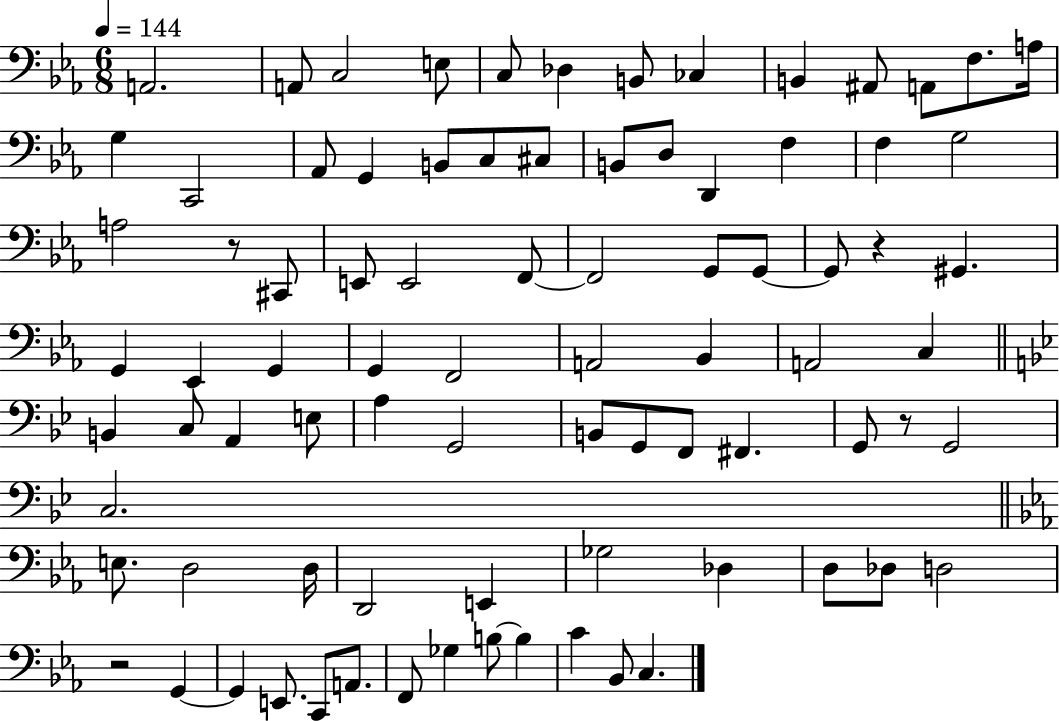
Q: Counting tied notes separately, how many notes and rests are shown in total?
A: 84